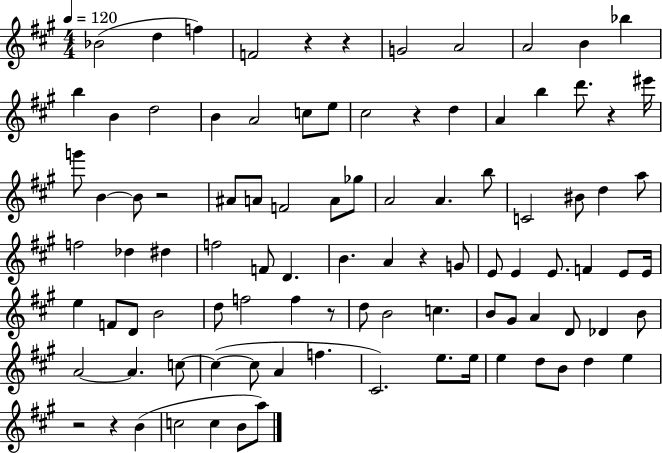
X:1
T:
M:4/4
L:1/8
Q:1/4=120
K:A
(_B4 d2 =f2) | =F4 z2 z2 | =G4 A4 | A4 B2 _b2 |
b2 B2 d4 | B2 A4 =c e | c4 z2 d2 | A2 b2 d'3/2 z2 ^e'/2 |
=g' B2- B z4 | ^A =A =F4 =A _g | A4 A3 b | =C4 ^B d2 a |
=f4 _d2 ^d2 | =f4 =F D3 | B3 A2 z2 =G | E E2 E3/2 =F2 E E/2 |
e2 =F D B4 | d =f4 =f2 z | d B4 =c3 | B G A2 D _D2 B |
A4- A3 =c- | (=c2- =c A2 =f3 | C6) e3/2 e/2 | e2 d B d2 e2 |
z4 z2 (B2 | =c4 =c2 B a) |]